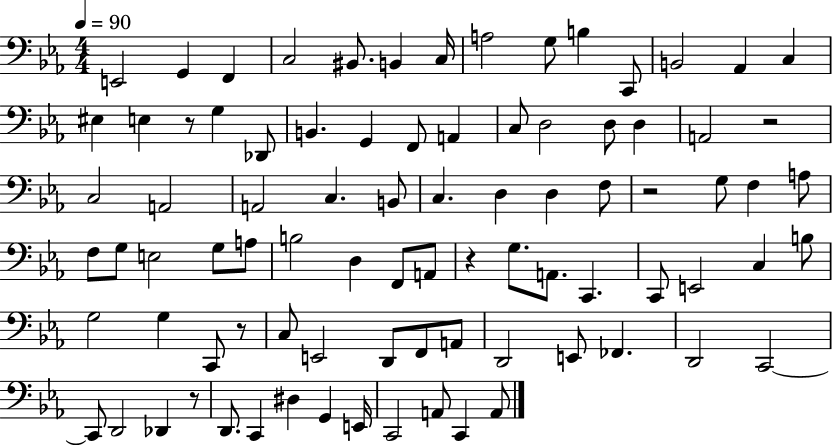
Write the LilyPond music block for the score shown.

{
  \clef bass
  \numericTimeSignature
  \time 4/4
  \key ees \major
  \tempo 4 = 90
  e,2 g,4 f,4 | c2 bis,8. b,4 c16 | a2 g8 b4 c,8 | b,2 aes,4 c4 | \break eis4 e4 r8 g4 des,8 | b,4. g,4 f,8 a,4 | c8 d2 d8 d4 | a,2 r2 | \break c2 a,2 | a,2 c4. b,8 | c4. d4 d4 f8 | r2 g8 f4 a8 | \break f8 g8 e2 g8 a8 | b2 d4 f,8 a,8 | r4 g8. a,8. c,4. | c,8 e,2 c4 b8 | \break g2 g4 c,8 r8 | c8 e,2 d,8 f,8 a,8 | d,2 e,8 fes,4. | d,2 c,2~ | \break c,8 d,2 des,4 r8 | d,8. c,4 dis4 g,4 e,16 | c,2 a,8 c,4 a,8 | \bar "|."
}